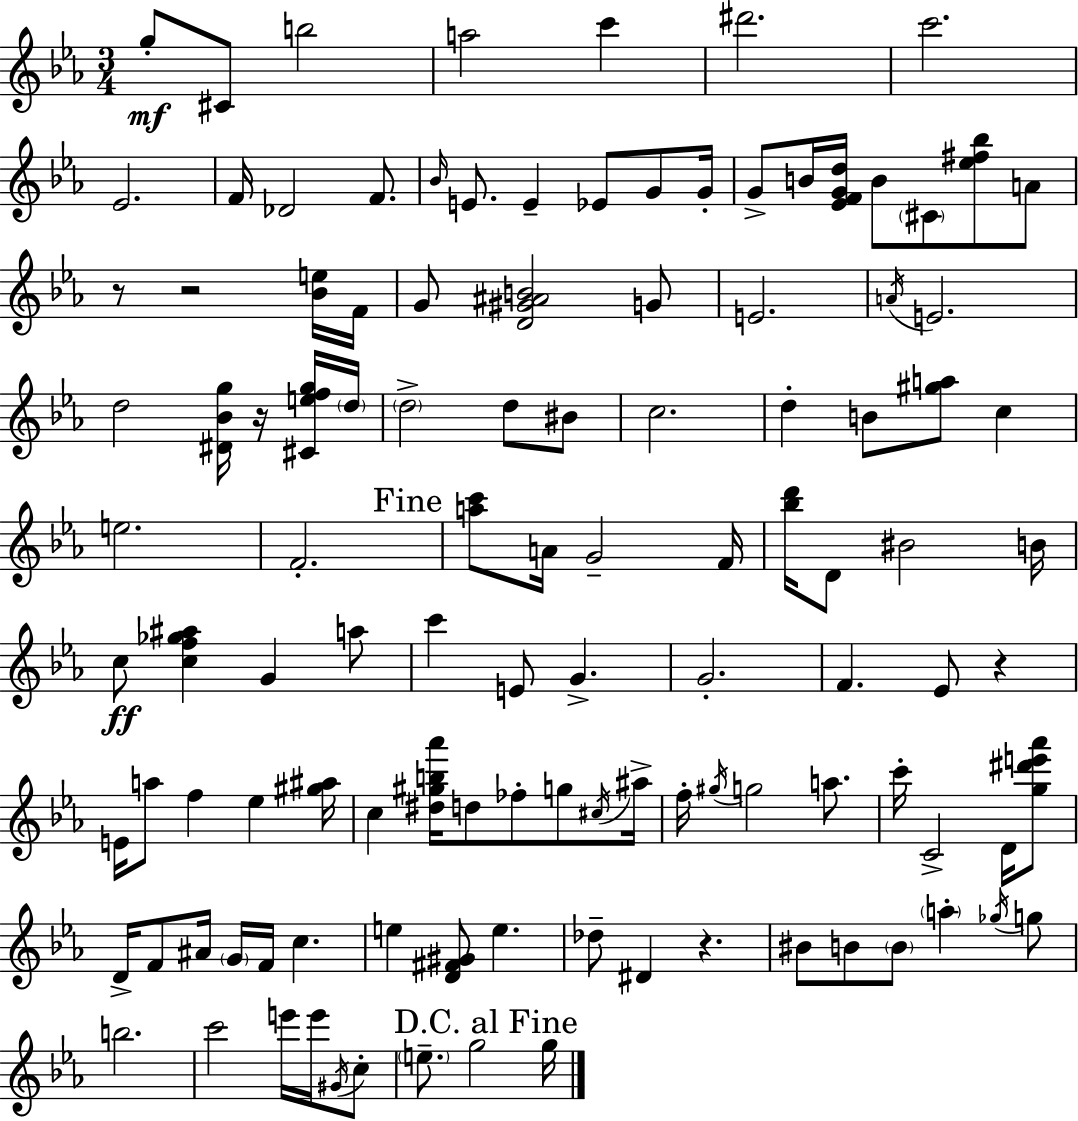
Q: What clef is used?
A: treble